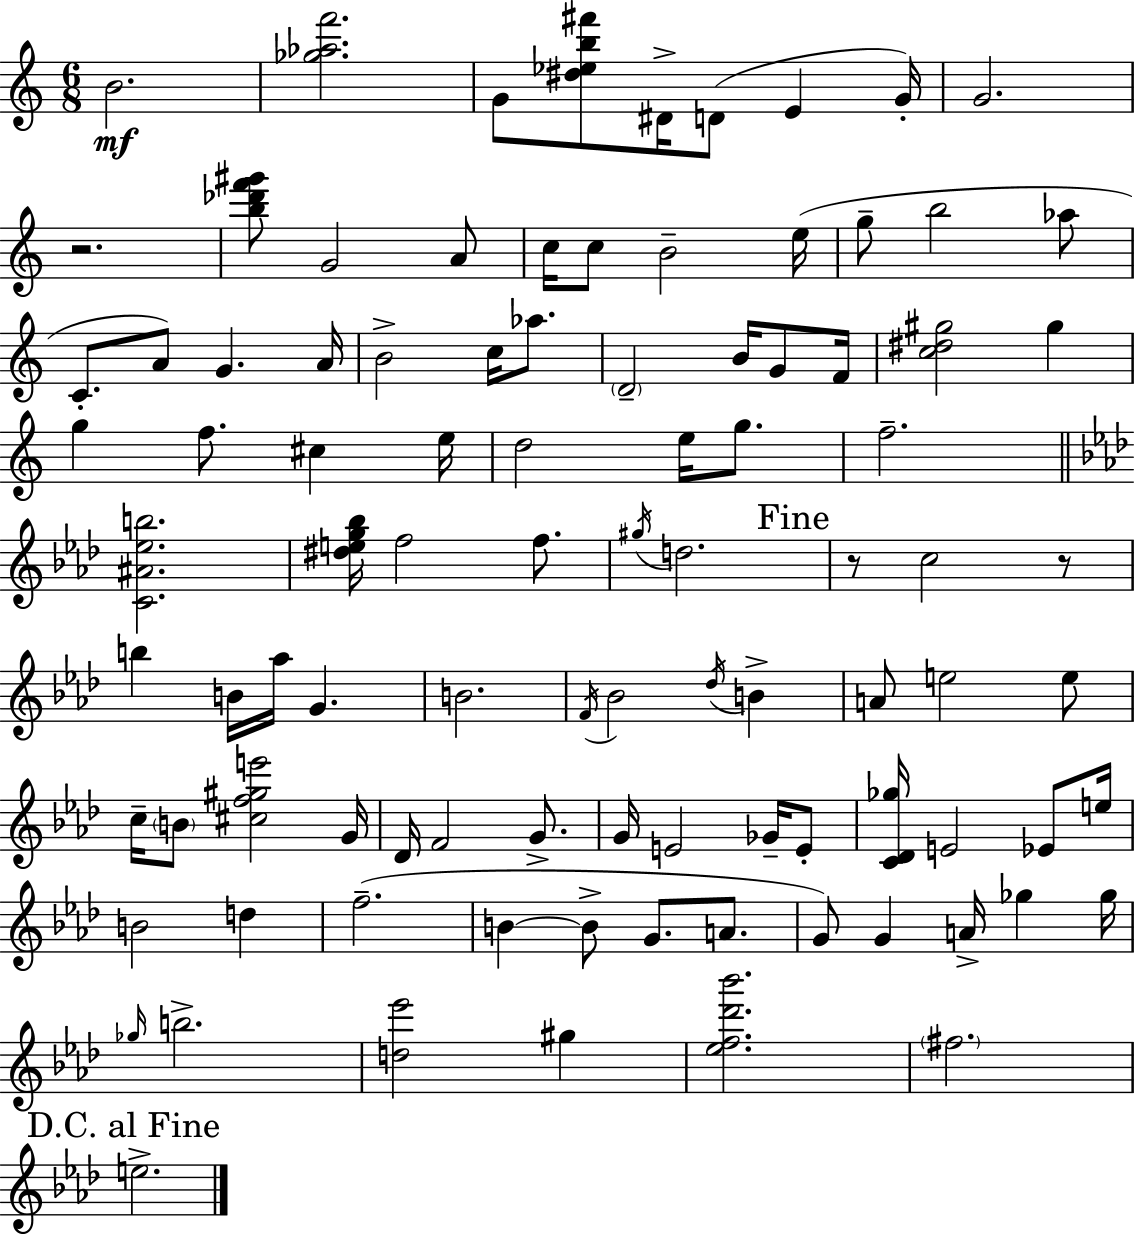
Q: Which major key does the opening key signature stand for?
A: C major